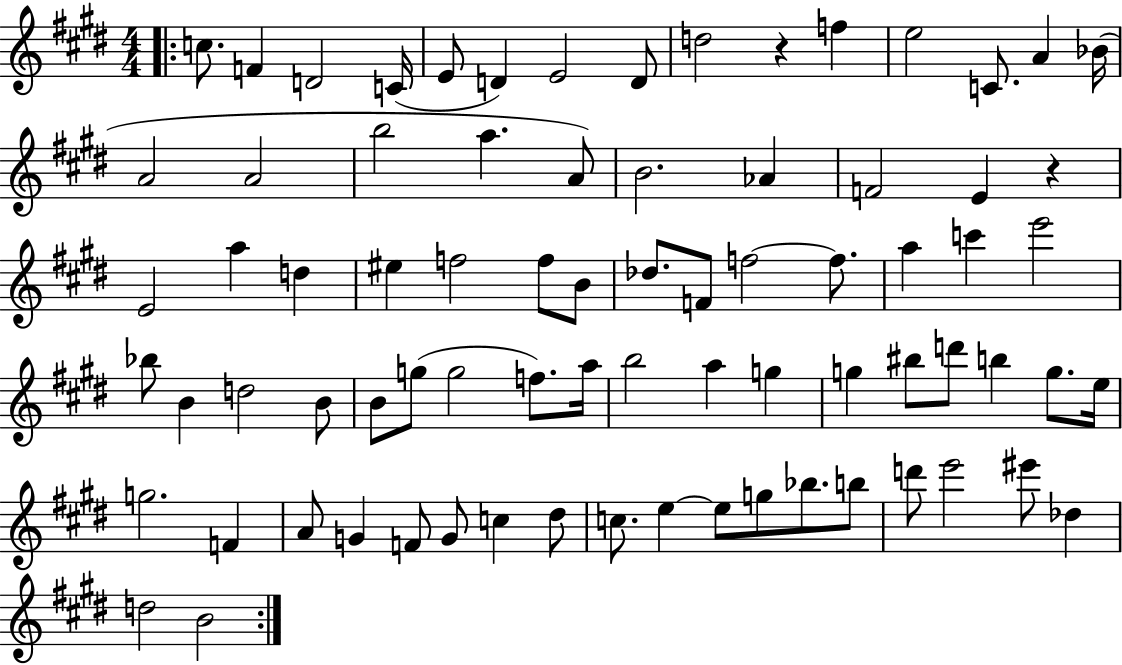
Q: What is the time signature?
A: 4/4